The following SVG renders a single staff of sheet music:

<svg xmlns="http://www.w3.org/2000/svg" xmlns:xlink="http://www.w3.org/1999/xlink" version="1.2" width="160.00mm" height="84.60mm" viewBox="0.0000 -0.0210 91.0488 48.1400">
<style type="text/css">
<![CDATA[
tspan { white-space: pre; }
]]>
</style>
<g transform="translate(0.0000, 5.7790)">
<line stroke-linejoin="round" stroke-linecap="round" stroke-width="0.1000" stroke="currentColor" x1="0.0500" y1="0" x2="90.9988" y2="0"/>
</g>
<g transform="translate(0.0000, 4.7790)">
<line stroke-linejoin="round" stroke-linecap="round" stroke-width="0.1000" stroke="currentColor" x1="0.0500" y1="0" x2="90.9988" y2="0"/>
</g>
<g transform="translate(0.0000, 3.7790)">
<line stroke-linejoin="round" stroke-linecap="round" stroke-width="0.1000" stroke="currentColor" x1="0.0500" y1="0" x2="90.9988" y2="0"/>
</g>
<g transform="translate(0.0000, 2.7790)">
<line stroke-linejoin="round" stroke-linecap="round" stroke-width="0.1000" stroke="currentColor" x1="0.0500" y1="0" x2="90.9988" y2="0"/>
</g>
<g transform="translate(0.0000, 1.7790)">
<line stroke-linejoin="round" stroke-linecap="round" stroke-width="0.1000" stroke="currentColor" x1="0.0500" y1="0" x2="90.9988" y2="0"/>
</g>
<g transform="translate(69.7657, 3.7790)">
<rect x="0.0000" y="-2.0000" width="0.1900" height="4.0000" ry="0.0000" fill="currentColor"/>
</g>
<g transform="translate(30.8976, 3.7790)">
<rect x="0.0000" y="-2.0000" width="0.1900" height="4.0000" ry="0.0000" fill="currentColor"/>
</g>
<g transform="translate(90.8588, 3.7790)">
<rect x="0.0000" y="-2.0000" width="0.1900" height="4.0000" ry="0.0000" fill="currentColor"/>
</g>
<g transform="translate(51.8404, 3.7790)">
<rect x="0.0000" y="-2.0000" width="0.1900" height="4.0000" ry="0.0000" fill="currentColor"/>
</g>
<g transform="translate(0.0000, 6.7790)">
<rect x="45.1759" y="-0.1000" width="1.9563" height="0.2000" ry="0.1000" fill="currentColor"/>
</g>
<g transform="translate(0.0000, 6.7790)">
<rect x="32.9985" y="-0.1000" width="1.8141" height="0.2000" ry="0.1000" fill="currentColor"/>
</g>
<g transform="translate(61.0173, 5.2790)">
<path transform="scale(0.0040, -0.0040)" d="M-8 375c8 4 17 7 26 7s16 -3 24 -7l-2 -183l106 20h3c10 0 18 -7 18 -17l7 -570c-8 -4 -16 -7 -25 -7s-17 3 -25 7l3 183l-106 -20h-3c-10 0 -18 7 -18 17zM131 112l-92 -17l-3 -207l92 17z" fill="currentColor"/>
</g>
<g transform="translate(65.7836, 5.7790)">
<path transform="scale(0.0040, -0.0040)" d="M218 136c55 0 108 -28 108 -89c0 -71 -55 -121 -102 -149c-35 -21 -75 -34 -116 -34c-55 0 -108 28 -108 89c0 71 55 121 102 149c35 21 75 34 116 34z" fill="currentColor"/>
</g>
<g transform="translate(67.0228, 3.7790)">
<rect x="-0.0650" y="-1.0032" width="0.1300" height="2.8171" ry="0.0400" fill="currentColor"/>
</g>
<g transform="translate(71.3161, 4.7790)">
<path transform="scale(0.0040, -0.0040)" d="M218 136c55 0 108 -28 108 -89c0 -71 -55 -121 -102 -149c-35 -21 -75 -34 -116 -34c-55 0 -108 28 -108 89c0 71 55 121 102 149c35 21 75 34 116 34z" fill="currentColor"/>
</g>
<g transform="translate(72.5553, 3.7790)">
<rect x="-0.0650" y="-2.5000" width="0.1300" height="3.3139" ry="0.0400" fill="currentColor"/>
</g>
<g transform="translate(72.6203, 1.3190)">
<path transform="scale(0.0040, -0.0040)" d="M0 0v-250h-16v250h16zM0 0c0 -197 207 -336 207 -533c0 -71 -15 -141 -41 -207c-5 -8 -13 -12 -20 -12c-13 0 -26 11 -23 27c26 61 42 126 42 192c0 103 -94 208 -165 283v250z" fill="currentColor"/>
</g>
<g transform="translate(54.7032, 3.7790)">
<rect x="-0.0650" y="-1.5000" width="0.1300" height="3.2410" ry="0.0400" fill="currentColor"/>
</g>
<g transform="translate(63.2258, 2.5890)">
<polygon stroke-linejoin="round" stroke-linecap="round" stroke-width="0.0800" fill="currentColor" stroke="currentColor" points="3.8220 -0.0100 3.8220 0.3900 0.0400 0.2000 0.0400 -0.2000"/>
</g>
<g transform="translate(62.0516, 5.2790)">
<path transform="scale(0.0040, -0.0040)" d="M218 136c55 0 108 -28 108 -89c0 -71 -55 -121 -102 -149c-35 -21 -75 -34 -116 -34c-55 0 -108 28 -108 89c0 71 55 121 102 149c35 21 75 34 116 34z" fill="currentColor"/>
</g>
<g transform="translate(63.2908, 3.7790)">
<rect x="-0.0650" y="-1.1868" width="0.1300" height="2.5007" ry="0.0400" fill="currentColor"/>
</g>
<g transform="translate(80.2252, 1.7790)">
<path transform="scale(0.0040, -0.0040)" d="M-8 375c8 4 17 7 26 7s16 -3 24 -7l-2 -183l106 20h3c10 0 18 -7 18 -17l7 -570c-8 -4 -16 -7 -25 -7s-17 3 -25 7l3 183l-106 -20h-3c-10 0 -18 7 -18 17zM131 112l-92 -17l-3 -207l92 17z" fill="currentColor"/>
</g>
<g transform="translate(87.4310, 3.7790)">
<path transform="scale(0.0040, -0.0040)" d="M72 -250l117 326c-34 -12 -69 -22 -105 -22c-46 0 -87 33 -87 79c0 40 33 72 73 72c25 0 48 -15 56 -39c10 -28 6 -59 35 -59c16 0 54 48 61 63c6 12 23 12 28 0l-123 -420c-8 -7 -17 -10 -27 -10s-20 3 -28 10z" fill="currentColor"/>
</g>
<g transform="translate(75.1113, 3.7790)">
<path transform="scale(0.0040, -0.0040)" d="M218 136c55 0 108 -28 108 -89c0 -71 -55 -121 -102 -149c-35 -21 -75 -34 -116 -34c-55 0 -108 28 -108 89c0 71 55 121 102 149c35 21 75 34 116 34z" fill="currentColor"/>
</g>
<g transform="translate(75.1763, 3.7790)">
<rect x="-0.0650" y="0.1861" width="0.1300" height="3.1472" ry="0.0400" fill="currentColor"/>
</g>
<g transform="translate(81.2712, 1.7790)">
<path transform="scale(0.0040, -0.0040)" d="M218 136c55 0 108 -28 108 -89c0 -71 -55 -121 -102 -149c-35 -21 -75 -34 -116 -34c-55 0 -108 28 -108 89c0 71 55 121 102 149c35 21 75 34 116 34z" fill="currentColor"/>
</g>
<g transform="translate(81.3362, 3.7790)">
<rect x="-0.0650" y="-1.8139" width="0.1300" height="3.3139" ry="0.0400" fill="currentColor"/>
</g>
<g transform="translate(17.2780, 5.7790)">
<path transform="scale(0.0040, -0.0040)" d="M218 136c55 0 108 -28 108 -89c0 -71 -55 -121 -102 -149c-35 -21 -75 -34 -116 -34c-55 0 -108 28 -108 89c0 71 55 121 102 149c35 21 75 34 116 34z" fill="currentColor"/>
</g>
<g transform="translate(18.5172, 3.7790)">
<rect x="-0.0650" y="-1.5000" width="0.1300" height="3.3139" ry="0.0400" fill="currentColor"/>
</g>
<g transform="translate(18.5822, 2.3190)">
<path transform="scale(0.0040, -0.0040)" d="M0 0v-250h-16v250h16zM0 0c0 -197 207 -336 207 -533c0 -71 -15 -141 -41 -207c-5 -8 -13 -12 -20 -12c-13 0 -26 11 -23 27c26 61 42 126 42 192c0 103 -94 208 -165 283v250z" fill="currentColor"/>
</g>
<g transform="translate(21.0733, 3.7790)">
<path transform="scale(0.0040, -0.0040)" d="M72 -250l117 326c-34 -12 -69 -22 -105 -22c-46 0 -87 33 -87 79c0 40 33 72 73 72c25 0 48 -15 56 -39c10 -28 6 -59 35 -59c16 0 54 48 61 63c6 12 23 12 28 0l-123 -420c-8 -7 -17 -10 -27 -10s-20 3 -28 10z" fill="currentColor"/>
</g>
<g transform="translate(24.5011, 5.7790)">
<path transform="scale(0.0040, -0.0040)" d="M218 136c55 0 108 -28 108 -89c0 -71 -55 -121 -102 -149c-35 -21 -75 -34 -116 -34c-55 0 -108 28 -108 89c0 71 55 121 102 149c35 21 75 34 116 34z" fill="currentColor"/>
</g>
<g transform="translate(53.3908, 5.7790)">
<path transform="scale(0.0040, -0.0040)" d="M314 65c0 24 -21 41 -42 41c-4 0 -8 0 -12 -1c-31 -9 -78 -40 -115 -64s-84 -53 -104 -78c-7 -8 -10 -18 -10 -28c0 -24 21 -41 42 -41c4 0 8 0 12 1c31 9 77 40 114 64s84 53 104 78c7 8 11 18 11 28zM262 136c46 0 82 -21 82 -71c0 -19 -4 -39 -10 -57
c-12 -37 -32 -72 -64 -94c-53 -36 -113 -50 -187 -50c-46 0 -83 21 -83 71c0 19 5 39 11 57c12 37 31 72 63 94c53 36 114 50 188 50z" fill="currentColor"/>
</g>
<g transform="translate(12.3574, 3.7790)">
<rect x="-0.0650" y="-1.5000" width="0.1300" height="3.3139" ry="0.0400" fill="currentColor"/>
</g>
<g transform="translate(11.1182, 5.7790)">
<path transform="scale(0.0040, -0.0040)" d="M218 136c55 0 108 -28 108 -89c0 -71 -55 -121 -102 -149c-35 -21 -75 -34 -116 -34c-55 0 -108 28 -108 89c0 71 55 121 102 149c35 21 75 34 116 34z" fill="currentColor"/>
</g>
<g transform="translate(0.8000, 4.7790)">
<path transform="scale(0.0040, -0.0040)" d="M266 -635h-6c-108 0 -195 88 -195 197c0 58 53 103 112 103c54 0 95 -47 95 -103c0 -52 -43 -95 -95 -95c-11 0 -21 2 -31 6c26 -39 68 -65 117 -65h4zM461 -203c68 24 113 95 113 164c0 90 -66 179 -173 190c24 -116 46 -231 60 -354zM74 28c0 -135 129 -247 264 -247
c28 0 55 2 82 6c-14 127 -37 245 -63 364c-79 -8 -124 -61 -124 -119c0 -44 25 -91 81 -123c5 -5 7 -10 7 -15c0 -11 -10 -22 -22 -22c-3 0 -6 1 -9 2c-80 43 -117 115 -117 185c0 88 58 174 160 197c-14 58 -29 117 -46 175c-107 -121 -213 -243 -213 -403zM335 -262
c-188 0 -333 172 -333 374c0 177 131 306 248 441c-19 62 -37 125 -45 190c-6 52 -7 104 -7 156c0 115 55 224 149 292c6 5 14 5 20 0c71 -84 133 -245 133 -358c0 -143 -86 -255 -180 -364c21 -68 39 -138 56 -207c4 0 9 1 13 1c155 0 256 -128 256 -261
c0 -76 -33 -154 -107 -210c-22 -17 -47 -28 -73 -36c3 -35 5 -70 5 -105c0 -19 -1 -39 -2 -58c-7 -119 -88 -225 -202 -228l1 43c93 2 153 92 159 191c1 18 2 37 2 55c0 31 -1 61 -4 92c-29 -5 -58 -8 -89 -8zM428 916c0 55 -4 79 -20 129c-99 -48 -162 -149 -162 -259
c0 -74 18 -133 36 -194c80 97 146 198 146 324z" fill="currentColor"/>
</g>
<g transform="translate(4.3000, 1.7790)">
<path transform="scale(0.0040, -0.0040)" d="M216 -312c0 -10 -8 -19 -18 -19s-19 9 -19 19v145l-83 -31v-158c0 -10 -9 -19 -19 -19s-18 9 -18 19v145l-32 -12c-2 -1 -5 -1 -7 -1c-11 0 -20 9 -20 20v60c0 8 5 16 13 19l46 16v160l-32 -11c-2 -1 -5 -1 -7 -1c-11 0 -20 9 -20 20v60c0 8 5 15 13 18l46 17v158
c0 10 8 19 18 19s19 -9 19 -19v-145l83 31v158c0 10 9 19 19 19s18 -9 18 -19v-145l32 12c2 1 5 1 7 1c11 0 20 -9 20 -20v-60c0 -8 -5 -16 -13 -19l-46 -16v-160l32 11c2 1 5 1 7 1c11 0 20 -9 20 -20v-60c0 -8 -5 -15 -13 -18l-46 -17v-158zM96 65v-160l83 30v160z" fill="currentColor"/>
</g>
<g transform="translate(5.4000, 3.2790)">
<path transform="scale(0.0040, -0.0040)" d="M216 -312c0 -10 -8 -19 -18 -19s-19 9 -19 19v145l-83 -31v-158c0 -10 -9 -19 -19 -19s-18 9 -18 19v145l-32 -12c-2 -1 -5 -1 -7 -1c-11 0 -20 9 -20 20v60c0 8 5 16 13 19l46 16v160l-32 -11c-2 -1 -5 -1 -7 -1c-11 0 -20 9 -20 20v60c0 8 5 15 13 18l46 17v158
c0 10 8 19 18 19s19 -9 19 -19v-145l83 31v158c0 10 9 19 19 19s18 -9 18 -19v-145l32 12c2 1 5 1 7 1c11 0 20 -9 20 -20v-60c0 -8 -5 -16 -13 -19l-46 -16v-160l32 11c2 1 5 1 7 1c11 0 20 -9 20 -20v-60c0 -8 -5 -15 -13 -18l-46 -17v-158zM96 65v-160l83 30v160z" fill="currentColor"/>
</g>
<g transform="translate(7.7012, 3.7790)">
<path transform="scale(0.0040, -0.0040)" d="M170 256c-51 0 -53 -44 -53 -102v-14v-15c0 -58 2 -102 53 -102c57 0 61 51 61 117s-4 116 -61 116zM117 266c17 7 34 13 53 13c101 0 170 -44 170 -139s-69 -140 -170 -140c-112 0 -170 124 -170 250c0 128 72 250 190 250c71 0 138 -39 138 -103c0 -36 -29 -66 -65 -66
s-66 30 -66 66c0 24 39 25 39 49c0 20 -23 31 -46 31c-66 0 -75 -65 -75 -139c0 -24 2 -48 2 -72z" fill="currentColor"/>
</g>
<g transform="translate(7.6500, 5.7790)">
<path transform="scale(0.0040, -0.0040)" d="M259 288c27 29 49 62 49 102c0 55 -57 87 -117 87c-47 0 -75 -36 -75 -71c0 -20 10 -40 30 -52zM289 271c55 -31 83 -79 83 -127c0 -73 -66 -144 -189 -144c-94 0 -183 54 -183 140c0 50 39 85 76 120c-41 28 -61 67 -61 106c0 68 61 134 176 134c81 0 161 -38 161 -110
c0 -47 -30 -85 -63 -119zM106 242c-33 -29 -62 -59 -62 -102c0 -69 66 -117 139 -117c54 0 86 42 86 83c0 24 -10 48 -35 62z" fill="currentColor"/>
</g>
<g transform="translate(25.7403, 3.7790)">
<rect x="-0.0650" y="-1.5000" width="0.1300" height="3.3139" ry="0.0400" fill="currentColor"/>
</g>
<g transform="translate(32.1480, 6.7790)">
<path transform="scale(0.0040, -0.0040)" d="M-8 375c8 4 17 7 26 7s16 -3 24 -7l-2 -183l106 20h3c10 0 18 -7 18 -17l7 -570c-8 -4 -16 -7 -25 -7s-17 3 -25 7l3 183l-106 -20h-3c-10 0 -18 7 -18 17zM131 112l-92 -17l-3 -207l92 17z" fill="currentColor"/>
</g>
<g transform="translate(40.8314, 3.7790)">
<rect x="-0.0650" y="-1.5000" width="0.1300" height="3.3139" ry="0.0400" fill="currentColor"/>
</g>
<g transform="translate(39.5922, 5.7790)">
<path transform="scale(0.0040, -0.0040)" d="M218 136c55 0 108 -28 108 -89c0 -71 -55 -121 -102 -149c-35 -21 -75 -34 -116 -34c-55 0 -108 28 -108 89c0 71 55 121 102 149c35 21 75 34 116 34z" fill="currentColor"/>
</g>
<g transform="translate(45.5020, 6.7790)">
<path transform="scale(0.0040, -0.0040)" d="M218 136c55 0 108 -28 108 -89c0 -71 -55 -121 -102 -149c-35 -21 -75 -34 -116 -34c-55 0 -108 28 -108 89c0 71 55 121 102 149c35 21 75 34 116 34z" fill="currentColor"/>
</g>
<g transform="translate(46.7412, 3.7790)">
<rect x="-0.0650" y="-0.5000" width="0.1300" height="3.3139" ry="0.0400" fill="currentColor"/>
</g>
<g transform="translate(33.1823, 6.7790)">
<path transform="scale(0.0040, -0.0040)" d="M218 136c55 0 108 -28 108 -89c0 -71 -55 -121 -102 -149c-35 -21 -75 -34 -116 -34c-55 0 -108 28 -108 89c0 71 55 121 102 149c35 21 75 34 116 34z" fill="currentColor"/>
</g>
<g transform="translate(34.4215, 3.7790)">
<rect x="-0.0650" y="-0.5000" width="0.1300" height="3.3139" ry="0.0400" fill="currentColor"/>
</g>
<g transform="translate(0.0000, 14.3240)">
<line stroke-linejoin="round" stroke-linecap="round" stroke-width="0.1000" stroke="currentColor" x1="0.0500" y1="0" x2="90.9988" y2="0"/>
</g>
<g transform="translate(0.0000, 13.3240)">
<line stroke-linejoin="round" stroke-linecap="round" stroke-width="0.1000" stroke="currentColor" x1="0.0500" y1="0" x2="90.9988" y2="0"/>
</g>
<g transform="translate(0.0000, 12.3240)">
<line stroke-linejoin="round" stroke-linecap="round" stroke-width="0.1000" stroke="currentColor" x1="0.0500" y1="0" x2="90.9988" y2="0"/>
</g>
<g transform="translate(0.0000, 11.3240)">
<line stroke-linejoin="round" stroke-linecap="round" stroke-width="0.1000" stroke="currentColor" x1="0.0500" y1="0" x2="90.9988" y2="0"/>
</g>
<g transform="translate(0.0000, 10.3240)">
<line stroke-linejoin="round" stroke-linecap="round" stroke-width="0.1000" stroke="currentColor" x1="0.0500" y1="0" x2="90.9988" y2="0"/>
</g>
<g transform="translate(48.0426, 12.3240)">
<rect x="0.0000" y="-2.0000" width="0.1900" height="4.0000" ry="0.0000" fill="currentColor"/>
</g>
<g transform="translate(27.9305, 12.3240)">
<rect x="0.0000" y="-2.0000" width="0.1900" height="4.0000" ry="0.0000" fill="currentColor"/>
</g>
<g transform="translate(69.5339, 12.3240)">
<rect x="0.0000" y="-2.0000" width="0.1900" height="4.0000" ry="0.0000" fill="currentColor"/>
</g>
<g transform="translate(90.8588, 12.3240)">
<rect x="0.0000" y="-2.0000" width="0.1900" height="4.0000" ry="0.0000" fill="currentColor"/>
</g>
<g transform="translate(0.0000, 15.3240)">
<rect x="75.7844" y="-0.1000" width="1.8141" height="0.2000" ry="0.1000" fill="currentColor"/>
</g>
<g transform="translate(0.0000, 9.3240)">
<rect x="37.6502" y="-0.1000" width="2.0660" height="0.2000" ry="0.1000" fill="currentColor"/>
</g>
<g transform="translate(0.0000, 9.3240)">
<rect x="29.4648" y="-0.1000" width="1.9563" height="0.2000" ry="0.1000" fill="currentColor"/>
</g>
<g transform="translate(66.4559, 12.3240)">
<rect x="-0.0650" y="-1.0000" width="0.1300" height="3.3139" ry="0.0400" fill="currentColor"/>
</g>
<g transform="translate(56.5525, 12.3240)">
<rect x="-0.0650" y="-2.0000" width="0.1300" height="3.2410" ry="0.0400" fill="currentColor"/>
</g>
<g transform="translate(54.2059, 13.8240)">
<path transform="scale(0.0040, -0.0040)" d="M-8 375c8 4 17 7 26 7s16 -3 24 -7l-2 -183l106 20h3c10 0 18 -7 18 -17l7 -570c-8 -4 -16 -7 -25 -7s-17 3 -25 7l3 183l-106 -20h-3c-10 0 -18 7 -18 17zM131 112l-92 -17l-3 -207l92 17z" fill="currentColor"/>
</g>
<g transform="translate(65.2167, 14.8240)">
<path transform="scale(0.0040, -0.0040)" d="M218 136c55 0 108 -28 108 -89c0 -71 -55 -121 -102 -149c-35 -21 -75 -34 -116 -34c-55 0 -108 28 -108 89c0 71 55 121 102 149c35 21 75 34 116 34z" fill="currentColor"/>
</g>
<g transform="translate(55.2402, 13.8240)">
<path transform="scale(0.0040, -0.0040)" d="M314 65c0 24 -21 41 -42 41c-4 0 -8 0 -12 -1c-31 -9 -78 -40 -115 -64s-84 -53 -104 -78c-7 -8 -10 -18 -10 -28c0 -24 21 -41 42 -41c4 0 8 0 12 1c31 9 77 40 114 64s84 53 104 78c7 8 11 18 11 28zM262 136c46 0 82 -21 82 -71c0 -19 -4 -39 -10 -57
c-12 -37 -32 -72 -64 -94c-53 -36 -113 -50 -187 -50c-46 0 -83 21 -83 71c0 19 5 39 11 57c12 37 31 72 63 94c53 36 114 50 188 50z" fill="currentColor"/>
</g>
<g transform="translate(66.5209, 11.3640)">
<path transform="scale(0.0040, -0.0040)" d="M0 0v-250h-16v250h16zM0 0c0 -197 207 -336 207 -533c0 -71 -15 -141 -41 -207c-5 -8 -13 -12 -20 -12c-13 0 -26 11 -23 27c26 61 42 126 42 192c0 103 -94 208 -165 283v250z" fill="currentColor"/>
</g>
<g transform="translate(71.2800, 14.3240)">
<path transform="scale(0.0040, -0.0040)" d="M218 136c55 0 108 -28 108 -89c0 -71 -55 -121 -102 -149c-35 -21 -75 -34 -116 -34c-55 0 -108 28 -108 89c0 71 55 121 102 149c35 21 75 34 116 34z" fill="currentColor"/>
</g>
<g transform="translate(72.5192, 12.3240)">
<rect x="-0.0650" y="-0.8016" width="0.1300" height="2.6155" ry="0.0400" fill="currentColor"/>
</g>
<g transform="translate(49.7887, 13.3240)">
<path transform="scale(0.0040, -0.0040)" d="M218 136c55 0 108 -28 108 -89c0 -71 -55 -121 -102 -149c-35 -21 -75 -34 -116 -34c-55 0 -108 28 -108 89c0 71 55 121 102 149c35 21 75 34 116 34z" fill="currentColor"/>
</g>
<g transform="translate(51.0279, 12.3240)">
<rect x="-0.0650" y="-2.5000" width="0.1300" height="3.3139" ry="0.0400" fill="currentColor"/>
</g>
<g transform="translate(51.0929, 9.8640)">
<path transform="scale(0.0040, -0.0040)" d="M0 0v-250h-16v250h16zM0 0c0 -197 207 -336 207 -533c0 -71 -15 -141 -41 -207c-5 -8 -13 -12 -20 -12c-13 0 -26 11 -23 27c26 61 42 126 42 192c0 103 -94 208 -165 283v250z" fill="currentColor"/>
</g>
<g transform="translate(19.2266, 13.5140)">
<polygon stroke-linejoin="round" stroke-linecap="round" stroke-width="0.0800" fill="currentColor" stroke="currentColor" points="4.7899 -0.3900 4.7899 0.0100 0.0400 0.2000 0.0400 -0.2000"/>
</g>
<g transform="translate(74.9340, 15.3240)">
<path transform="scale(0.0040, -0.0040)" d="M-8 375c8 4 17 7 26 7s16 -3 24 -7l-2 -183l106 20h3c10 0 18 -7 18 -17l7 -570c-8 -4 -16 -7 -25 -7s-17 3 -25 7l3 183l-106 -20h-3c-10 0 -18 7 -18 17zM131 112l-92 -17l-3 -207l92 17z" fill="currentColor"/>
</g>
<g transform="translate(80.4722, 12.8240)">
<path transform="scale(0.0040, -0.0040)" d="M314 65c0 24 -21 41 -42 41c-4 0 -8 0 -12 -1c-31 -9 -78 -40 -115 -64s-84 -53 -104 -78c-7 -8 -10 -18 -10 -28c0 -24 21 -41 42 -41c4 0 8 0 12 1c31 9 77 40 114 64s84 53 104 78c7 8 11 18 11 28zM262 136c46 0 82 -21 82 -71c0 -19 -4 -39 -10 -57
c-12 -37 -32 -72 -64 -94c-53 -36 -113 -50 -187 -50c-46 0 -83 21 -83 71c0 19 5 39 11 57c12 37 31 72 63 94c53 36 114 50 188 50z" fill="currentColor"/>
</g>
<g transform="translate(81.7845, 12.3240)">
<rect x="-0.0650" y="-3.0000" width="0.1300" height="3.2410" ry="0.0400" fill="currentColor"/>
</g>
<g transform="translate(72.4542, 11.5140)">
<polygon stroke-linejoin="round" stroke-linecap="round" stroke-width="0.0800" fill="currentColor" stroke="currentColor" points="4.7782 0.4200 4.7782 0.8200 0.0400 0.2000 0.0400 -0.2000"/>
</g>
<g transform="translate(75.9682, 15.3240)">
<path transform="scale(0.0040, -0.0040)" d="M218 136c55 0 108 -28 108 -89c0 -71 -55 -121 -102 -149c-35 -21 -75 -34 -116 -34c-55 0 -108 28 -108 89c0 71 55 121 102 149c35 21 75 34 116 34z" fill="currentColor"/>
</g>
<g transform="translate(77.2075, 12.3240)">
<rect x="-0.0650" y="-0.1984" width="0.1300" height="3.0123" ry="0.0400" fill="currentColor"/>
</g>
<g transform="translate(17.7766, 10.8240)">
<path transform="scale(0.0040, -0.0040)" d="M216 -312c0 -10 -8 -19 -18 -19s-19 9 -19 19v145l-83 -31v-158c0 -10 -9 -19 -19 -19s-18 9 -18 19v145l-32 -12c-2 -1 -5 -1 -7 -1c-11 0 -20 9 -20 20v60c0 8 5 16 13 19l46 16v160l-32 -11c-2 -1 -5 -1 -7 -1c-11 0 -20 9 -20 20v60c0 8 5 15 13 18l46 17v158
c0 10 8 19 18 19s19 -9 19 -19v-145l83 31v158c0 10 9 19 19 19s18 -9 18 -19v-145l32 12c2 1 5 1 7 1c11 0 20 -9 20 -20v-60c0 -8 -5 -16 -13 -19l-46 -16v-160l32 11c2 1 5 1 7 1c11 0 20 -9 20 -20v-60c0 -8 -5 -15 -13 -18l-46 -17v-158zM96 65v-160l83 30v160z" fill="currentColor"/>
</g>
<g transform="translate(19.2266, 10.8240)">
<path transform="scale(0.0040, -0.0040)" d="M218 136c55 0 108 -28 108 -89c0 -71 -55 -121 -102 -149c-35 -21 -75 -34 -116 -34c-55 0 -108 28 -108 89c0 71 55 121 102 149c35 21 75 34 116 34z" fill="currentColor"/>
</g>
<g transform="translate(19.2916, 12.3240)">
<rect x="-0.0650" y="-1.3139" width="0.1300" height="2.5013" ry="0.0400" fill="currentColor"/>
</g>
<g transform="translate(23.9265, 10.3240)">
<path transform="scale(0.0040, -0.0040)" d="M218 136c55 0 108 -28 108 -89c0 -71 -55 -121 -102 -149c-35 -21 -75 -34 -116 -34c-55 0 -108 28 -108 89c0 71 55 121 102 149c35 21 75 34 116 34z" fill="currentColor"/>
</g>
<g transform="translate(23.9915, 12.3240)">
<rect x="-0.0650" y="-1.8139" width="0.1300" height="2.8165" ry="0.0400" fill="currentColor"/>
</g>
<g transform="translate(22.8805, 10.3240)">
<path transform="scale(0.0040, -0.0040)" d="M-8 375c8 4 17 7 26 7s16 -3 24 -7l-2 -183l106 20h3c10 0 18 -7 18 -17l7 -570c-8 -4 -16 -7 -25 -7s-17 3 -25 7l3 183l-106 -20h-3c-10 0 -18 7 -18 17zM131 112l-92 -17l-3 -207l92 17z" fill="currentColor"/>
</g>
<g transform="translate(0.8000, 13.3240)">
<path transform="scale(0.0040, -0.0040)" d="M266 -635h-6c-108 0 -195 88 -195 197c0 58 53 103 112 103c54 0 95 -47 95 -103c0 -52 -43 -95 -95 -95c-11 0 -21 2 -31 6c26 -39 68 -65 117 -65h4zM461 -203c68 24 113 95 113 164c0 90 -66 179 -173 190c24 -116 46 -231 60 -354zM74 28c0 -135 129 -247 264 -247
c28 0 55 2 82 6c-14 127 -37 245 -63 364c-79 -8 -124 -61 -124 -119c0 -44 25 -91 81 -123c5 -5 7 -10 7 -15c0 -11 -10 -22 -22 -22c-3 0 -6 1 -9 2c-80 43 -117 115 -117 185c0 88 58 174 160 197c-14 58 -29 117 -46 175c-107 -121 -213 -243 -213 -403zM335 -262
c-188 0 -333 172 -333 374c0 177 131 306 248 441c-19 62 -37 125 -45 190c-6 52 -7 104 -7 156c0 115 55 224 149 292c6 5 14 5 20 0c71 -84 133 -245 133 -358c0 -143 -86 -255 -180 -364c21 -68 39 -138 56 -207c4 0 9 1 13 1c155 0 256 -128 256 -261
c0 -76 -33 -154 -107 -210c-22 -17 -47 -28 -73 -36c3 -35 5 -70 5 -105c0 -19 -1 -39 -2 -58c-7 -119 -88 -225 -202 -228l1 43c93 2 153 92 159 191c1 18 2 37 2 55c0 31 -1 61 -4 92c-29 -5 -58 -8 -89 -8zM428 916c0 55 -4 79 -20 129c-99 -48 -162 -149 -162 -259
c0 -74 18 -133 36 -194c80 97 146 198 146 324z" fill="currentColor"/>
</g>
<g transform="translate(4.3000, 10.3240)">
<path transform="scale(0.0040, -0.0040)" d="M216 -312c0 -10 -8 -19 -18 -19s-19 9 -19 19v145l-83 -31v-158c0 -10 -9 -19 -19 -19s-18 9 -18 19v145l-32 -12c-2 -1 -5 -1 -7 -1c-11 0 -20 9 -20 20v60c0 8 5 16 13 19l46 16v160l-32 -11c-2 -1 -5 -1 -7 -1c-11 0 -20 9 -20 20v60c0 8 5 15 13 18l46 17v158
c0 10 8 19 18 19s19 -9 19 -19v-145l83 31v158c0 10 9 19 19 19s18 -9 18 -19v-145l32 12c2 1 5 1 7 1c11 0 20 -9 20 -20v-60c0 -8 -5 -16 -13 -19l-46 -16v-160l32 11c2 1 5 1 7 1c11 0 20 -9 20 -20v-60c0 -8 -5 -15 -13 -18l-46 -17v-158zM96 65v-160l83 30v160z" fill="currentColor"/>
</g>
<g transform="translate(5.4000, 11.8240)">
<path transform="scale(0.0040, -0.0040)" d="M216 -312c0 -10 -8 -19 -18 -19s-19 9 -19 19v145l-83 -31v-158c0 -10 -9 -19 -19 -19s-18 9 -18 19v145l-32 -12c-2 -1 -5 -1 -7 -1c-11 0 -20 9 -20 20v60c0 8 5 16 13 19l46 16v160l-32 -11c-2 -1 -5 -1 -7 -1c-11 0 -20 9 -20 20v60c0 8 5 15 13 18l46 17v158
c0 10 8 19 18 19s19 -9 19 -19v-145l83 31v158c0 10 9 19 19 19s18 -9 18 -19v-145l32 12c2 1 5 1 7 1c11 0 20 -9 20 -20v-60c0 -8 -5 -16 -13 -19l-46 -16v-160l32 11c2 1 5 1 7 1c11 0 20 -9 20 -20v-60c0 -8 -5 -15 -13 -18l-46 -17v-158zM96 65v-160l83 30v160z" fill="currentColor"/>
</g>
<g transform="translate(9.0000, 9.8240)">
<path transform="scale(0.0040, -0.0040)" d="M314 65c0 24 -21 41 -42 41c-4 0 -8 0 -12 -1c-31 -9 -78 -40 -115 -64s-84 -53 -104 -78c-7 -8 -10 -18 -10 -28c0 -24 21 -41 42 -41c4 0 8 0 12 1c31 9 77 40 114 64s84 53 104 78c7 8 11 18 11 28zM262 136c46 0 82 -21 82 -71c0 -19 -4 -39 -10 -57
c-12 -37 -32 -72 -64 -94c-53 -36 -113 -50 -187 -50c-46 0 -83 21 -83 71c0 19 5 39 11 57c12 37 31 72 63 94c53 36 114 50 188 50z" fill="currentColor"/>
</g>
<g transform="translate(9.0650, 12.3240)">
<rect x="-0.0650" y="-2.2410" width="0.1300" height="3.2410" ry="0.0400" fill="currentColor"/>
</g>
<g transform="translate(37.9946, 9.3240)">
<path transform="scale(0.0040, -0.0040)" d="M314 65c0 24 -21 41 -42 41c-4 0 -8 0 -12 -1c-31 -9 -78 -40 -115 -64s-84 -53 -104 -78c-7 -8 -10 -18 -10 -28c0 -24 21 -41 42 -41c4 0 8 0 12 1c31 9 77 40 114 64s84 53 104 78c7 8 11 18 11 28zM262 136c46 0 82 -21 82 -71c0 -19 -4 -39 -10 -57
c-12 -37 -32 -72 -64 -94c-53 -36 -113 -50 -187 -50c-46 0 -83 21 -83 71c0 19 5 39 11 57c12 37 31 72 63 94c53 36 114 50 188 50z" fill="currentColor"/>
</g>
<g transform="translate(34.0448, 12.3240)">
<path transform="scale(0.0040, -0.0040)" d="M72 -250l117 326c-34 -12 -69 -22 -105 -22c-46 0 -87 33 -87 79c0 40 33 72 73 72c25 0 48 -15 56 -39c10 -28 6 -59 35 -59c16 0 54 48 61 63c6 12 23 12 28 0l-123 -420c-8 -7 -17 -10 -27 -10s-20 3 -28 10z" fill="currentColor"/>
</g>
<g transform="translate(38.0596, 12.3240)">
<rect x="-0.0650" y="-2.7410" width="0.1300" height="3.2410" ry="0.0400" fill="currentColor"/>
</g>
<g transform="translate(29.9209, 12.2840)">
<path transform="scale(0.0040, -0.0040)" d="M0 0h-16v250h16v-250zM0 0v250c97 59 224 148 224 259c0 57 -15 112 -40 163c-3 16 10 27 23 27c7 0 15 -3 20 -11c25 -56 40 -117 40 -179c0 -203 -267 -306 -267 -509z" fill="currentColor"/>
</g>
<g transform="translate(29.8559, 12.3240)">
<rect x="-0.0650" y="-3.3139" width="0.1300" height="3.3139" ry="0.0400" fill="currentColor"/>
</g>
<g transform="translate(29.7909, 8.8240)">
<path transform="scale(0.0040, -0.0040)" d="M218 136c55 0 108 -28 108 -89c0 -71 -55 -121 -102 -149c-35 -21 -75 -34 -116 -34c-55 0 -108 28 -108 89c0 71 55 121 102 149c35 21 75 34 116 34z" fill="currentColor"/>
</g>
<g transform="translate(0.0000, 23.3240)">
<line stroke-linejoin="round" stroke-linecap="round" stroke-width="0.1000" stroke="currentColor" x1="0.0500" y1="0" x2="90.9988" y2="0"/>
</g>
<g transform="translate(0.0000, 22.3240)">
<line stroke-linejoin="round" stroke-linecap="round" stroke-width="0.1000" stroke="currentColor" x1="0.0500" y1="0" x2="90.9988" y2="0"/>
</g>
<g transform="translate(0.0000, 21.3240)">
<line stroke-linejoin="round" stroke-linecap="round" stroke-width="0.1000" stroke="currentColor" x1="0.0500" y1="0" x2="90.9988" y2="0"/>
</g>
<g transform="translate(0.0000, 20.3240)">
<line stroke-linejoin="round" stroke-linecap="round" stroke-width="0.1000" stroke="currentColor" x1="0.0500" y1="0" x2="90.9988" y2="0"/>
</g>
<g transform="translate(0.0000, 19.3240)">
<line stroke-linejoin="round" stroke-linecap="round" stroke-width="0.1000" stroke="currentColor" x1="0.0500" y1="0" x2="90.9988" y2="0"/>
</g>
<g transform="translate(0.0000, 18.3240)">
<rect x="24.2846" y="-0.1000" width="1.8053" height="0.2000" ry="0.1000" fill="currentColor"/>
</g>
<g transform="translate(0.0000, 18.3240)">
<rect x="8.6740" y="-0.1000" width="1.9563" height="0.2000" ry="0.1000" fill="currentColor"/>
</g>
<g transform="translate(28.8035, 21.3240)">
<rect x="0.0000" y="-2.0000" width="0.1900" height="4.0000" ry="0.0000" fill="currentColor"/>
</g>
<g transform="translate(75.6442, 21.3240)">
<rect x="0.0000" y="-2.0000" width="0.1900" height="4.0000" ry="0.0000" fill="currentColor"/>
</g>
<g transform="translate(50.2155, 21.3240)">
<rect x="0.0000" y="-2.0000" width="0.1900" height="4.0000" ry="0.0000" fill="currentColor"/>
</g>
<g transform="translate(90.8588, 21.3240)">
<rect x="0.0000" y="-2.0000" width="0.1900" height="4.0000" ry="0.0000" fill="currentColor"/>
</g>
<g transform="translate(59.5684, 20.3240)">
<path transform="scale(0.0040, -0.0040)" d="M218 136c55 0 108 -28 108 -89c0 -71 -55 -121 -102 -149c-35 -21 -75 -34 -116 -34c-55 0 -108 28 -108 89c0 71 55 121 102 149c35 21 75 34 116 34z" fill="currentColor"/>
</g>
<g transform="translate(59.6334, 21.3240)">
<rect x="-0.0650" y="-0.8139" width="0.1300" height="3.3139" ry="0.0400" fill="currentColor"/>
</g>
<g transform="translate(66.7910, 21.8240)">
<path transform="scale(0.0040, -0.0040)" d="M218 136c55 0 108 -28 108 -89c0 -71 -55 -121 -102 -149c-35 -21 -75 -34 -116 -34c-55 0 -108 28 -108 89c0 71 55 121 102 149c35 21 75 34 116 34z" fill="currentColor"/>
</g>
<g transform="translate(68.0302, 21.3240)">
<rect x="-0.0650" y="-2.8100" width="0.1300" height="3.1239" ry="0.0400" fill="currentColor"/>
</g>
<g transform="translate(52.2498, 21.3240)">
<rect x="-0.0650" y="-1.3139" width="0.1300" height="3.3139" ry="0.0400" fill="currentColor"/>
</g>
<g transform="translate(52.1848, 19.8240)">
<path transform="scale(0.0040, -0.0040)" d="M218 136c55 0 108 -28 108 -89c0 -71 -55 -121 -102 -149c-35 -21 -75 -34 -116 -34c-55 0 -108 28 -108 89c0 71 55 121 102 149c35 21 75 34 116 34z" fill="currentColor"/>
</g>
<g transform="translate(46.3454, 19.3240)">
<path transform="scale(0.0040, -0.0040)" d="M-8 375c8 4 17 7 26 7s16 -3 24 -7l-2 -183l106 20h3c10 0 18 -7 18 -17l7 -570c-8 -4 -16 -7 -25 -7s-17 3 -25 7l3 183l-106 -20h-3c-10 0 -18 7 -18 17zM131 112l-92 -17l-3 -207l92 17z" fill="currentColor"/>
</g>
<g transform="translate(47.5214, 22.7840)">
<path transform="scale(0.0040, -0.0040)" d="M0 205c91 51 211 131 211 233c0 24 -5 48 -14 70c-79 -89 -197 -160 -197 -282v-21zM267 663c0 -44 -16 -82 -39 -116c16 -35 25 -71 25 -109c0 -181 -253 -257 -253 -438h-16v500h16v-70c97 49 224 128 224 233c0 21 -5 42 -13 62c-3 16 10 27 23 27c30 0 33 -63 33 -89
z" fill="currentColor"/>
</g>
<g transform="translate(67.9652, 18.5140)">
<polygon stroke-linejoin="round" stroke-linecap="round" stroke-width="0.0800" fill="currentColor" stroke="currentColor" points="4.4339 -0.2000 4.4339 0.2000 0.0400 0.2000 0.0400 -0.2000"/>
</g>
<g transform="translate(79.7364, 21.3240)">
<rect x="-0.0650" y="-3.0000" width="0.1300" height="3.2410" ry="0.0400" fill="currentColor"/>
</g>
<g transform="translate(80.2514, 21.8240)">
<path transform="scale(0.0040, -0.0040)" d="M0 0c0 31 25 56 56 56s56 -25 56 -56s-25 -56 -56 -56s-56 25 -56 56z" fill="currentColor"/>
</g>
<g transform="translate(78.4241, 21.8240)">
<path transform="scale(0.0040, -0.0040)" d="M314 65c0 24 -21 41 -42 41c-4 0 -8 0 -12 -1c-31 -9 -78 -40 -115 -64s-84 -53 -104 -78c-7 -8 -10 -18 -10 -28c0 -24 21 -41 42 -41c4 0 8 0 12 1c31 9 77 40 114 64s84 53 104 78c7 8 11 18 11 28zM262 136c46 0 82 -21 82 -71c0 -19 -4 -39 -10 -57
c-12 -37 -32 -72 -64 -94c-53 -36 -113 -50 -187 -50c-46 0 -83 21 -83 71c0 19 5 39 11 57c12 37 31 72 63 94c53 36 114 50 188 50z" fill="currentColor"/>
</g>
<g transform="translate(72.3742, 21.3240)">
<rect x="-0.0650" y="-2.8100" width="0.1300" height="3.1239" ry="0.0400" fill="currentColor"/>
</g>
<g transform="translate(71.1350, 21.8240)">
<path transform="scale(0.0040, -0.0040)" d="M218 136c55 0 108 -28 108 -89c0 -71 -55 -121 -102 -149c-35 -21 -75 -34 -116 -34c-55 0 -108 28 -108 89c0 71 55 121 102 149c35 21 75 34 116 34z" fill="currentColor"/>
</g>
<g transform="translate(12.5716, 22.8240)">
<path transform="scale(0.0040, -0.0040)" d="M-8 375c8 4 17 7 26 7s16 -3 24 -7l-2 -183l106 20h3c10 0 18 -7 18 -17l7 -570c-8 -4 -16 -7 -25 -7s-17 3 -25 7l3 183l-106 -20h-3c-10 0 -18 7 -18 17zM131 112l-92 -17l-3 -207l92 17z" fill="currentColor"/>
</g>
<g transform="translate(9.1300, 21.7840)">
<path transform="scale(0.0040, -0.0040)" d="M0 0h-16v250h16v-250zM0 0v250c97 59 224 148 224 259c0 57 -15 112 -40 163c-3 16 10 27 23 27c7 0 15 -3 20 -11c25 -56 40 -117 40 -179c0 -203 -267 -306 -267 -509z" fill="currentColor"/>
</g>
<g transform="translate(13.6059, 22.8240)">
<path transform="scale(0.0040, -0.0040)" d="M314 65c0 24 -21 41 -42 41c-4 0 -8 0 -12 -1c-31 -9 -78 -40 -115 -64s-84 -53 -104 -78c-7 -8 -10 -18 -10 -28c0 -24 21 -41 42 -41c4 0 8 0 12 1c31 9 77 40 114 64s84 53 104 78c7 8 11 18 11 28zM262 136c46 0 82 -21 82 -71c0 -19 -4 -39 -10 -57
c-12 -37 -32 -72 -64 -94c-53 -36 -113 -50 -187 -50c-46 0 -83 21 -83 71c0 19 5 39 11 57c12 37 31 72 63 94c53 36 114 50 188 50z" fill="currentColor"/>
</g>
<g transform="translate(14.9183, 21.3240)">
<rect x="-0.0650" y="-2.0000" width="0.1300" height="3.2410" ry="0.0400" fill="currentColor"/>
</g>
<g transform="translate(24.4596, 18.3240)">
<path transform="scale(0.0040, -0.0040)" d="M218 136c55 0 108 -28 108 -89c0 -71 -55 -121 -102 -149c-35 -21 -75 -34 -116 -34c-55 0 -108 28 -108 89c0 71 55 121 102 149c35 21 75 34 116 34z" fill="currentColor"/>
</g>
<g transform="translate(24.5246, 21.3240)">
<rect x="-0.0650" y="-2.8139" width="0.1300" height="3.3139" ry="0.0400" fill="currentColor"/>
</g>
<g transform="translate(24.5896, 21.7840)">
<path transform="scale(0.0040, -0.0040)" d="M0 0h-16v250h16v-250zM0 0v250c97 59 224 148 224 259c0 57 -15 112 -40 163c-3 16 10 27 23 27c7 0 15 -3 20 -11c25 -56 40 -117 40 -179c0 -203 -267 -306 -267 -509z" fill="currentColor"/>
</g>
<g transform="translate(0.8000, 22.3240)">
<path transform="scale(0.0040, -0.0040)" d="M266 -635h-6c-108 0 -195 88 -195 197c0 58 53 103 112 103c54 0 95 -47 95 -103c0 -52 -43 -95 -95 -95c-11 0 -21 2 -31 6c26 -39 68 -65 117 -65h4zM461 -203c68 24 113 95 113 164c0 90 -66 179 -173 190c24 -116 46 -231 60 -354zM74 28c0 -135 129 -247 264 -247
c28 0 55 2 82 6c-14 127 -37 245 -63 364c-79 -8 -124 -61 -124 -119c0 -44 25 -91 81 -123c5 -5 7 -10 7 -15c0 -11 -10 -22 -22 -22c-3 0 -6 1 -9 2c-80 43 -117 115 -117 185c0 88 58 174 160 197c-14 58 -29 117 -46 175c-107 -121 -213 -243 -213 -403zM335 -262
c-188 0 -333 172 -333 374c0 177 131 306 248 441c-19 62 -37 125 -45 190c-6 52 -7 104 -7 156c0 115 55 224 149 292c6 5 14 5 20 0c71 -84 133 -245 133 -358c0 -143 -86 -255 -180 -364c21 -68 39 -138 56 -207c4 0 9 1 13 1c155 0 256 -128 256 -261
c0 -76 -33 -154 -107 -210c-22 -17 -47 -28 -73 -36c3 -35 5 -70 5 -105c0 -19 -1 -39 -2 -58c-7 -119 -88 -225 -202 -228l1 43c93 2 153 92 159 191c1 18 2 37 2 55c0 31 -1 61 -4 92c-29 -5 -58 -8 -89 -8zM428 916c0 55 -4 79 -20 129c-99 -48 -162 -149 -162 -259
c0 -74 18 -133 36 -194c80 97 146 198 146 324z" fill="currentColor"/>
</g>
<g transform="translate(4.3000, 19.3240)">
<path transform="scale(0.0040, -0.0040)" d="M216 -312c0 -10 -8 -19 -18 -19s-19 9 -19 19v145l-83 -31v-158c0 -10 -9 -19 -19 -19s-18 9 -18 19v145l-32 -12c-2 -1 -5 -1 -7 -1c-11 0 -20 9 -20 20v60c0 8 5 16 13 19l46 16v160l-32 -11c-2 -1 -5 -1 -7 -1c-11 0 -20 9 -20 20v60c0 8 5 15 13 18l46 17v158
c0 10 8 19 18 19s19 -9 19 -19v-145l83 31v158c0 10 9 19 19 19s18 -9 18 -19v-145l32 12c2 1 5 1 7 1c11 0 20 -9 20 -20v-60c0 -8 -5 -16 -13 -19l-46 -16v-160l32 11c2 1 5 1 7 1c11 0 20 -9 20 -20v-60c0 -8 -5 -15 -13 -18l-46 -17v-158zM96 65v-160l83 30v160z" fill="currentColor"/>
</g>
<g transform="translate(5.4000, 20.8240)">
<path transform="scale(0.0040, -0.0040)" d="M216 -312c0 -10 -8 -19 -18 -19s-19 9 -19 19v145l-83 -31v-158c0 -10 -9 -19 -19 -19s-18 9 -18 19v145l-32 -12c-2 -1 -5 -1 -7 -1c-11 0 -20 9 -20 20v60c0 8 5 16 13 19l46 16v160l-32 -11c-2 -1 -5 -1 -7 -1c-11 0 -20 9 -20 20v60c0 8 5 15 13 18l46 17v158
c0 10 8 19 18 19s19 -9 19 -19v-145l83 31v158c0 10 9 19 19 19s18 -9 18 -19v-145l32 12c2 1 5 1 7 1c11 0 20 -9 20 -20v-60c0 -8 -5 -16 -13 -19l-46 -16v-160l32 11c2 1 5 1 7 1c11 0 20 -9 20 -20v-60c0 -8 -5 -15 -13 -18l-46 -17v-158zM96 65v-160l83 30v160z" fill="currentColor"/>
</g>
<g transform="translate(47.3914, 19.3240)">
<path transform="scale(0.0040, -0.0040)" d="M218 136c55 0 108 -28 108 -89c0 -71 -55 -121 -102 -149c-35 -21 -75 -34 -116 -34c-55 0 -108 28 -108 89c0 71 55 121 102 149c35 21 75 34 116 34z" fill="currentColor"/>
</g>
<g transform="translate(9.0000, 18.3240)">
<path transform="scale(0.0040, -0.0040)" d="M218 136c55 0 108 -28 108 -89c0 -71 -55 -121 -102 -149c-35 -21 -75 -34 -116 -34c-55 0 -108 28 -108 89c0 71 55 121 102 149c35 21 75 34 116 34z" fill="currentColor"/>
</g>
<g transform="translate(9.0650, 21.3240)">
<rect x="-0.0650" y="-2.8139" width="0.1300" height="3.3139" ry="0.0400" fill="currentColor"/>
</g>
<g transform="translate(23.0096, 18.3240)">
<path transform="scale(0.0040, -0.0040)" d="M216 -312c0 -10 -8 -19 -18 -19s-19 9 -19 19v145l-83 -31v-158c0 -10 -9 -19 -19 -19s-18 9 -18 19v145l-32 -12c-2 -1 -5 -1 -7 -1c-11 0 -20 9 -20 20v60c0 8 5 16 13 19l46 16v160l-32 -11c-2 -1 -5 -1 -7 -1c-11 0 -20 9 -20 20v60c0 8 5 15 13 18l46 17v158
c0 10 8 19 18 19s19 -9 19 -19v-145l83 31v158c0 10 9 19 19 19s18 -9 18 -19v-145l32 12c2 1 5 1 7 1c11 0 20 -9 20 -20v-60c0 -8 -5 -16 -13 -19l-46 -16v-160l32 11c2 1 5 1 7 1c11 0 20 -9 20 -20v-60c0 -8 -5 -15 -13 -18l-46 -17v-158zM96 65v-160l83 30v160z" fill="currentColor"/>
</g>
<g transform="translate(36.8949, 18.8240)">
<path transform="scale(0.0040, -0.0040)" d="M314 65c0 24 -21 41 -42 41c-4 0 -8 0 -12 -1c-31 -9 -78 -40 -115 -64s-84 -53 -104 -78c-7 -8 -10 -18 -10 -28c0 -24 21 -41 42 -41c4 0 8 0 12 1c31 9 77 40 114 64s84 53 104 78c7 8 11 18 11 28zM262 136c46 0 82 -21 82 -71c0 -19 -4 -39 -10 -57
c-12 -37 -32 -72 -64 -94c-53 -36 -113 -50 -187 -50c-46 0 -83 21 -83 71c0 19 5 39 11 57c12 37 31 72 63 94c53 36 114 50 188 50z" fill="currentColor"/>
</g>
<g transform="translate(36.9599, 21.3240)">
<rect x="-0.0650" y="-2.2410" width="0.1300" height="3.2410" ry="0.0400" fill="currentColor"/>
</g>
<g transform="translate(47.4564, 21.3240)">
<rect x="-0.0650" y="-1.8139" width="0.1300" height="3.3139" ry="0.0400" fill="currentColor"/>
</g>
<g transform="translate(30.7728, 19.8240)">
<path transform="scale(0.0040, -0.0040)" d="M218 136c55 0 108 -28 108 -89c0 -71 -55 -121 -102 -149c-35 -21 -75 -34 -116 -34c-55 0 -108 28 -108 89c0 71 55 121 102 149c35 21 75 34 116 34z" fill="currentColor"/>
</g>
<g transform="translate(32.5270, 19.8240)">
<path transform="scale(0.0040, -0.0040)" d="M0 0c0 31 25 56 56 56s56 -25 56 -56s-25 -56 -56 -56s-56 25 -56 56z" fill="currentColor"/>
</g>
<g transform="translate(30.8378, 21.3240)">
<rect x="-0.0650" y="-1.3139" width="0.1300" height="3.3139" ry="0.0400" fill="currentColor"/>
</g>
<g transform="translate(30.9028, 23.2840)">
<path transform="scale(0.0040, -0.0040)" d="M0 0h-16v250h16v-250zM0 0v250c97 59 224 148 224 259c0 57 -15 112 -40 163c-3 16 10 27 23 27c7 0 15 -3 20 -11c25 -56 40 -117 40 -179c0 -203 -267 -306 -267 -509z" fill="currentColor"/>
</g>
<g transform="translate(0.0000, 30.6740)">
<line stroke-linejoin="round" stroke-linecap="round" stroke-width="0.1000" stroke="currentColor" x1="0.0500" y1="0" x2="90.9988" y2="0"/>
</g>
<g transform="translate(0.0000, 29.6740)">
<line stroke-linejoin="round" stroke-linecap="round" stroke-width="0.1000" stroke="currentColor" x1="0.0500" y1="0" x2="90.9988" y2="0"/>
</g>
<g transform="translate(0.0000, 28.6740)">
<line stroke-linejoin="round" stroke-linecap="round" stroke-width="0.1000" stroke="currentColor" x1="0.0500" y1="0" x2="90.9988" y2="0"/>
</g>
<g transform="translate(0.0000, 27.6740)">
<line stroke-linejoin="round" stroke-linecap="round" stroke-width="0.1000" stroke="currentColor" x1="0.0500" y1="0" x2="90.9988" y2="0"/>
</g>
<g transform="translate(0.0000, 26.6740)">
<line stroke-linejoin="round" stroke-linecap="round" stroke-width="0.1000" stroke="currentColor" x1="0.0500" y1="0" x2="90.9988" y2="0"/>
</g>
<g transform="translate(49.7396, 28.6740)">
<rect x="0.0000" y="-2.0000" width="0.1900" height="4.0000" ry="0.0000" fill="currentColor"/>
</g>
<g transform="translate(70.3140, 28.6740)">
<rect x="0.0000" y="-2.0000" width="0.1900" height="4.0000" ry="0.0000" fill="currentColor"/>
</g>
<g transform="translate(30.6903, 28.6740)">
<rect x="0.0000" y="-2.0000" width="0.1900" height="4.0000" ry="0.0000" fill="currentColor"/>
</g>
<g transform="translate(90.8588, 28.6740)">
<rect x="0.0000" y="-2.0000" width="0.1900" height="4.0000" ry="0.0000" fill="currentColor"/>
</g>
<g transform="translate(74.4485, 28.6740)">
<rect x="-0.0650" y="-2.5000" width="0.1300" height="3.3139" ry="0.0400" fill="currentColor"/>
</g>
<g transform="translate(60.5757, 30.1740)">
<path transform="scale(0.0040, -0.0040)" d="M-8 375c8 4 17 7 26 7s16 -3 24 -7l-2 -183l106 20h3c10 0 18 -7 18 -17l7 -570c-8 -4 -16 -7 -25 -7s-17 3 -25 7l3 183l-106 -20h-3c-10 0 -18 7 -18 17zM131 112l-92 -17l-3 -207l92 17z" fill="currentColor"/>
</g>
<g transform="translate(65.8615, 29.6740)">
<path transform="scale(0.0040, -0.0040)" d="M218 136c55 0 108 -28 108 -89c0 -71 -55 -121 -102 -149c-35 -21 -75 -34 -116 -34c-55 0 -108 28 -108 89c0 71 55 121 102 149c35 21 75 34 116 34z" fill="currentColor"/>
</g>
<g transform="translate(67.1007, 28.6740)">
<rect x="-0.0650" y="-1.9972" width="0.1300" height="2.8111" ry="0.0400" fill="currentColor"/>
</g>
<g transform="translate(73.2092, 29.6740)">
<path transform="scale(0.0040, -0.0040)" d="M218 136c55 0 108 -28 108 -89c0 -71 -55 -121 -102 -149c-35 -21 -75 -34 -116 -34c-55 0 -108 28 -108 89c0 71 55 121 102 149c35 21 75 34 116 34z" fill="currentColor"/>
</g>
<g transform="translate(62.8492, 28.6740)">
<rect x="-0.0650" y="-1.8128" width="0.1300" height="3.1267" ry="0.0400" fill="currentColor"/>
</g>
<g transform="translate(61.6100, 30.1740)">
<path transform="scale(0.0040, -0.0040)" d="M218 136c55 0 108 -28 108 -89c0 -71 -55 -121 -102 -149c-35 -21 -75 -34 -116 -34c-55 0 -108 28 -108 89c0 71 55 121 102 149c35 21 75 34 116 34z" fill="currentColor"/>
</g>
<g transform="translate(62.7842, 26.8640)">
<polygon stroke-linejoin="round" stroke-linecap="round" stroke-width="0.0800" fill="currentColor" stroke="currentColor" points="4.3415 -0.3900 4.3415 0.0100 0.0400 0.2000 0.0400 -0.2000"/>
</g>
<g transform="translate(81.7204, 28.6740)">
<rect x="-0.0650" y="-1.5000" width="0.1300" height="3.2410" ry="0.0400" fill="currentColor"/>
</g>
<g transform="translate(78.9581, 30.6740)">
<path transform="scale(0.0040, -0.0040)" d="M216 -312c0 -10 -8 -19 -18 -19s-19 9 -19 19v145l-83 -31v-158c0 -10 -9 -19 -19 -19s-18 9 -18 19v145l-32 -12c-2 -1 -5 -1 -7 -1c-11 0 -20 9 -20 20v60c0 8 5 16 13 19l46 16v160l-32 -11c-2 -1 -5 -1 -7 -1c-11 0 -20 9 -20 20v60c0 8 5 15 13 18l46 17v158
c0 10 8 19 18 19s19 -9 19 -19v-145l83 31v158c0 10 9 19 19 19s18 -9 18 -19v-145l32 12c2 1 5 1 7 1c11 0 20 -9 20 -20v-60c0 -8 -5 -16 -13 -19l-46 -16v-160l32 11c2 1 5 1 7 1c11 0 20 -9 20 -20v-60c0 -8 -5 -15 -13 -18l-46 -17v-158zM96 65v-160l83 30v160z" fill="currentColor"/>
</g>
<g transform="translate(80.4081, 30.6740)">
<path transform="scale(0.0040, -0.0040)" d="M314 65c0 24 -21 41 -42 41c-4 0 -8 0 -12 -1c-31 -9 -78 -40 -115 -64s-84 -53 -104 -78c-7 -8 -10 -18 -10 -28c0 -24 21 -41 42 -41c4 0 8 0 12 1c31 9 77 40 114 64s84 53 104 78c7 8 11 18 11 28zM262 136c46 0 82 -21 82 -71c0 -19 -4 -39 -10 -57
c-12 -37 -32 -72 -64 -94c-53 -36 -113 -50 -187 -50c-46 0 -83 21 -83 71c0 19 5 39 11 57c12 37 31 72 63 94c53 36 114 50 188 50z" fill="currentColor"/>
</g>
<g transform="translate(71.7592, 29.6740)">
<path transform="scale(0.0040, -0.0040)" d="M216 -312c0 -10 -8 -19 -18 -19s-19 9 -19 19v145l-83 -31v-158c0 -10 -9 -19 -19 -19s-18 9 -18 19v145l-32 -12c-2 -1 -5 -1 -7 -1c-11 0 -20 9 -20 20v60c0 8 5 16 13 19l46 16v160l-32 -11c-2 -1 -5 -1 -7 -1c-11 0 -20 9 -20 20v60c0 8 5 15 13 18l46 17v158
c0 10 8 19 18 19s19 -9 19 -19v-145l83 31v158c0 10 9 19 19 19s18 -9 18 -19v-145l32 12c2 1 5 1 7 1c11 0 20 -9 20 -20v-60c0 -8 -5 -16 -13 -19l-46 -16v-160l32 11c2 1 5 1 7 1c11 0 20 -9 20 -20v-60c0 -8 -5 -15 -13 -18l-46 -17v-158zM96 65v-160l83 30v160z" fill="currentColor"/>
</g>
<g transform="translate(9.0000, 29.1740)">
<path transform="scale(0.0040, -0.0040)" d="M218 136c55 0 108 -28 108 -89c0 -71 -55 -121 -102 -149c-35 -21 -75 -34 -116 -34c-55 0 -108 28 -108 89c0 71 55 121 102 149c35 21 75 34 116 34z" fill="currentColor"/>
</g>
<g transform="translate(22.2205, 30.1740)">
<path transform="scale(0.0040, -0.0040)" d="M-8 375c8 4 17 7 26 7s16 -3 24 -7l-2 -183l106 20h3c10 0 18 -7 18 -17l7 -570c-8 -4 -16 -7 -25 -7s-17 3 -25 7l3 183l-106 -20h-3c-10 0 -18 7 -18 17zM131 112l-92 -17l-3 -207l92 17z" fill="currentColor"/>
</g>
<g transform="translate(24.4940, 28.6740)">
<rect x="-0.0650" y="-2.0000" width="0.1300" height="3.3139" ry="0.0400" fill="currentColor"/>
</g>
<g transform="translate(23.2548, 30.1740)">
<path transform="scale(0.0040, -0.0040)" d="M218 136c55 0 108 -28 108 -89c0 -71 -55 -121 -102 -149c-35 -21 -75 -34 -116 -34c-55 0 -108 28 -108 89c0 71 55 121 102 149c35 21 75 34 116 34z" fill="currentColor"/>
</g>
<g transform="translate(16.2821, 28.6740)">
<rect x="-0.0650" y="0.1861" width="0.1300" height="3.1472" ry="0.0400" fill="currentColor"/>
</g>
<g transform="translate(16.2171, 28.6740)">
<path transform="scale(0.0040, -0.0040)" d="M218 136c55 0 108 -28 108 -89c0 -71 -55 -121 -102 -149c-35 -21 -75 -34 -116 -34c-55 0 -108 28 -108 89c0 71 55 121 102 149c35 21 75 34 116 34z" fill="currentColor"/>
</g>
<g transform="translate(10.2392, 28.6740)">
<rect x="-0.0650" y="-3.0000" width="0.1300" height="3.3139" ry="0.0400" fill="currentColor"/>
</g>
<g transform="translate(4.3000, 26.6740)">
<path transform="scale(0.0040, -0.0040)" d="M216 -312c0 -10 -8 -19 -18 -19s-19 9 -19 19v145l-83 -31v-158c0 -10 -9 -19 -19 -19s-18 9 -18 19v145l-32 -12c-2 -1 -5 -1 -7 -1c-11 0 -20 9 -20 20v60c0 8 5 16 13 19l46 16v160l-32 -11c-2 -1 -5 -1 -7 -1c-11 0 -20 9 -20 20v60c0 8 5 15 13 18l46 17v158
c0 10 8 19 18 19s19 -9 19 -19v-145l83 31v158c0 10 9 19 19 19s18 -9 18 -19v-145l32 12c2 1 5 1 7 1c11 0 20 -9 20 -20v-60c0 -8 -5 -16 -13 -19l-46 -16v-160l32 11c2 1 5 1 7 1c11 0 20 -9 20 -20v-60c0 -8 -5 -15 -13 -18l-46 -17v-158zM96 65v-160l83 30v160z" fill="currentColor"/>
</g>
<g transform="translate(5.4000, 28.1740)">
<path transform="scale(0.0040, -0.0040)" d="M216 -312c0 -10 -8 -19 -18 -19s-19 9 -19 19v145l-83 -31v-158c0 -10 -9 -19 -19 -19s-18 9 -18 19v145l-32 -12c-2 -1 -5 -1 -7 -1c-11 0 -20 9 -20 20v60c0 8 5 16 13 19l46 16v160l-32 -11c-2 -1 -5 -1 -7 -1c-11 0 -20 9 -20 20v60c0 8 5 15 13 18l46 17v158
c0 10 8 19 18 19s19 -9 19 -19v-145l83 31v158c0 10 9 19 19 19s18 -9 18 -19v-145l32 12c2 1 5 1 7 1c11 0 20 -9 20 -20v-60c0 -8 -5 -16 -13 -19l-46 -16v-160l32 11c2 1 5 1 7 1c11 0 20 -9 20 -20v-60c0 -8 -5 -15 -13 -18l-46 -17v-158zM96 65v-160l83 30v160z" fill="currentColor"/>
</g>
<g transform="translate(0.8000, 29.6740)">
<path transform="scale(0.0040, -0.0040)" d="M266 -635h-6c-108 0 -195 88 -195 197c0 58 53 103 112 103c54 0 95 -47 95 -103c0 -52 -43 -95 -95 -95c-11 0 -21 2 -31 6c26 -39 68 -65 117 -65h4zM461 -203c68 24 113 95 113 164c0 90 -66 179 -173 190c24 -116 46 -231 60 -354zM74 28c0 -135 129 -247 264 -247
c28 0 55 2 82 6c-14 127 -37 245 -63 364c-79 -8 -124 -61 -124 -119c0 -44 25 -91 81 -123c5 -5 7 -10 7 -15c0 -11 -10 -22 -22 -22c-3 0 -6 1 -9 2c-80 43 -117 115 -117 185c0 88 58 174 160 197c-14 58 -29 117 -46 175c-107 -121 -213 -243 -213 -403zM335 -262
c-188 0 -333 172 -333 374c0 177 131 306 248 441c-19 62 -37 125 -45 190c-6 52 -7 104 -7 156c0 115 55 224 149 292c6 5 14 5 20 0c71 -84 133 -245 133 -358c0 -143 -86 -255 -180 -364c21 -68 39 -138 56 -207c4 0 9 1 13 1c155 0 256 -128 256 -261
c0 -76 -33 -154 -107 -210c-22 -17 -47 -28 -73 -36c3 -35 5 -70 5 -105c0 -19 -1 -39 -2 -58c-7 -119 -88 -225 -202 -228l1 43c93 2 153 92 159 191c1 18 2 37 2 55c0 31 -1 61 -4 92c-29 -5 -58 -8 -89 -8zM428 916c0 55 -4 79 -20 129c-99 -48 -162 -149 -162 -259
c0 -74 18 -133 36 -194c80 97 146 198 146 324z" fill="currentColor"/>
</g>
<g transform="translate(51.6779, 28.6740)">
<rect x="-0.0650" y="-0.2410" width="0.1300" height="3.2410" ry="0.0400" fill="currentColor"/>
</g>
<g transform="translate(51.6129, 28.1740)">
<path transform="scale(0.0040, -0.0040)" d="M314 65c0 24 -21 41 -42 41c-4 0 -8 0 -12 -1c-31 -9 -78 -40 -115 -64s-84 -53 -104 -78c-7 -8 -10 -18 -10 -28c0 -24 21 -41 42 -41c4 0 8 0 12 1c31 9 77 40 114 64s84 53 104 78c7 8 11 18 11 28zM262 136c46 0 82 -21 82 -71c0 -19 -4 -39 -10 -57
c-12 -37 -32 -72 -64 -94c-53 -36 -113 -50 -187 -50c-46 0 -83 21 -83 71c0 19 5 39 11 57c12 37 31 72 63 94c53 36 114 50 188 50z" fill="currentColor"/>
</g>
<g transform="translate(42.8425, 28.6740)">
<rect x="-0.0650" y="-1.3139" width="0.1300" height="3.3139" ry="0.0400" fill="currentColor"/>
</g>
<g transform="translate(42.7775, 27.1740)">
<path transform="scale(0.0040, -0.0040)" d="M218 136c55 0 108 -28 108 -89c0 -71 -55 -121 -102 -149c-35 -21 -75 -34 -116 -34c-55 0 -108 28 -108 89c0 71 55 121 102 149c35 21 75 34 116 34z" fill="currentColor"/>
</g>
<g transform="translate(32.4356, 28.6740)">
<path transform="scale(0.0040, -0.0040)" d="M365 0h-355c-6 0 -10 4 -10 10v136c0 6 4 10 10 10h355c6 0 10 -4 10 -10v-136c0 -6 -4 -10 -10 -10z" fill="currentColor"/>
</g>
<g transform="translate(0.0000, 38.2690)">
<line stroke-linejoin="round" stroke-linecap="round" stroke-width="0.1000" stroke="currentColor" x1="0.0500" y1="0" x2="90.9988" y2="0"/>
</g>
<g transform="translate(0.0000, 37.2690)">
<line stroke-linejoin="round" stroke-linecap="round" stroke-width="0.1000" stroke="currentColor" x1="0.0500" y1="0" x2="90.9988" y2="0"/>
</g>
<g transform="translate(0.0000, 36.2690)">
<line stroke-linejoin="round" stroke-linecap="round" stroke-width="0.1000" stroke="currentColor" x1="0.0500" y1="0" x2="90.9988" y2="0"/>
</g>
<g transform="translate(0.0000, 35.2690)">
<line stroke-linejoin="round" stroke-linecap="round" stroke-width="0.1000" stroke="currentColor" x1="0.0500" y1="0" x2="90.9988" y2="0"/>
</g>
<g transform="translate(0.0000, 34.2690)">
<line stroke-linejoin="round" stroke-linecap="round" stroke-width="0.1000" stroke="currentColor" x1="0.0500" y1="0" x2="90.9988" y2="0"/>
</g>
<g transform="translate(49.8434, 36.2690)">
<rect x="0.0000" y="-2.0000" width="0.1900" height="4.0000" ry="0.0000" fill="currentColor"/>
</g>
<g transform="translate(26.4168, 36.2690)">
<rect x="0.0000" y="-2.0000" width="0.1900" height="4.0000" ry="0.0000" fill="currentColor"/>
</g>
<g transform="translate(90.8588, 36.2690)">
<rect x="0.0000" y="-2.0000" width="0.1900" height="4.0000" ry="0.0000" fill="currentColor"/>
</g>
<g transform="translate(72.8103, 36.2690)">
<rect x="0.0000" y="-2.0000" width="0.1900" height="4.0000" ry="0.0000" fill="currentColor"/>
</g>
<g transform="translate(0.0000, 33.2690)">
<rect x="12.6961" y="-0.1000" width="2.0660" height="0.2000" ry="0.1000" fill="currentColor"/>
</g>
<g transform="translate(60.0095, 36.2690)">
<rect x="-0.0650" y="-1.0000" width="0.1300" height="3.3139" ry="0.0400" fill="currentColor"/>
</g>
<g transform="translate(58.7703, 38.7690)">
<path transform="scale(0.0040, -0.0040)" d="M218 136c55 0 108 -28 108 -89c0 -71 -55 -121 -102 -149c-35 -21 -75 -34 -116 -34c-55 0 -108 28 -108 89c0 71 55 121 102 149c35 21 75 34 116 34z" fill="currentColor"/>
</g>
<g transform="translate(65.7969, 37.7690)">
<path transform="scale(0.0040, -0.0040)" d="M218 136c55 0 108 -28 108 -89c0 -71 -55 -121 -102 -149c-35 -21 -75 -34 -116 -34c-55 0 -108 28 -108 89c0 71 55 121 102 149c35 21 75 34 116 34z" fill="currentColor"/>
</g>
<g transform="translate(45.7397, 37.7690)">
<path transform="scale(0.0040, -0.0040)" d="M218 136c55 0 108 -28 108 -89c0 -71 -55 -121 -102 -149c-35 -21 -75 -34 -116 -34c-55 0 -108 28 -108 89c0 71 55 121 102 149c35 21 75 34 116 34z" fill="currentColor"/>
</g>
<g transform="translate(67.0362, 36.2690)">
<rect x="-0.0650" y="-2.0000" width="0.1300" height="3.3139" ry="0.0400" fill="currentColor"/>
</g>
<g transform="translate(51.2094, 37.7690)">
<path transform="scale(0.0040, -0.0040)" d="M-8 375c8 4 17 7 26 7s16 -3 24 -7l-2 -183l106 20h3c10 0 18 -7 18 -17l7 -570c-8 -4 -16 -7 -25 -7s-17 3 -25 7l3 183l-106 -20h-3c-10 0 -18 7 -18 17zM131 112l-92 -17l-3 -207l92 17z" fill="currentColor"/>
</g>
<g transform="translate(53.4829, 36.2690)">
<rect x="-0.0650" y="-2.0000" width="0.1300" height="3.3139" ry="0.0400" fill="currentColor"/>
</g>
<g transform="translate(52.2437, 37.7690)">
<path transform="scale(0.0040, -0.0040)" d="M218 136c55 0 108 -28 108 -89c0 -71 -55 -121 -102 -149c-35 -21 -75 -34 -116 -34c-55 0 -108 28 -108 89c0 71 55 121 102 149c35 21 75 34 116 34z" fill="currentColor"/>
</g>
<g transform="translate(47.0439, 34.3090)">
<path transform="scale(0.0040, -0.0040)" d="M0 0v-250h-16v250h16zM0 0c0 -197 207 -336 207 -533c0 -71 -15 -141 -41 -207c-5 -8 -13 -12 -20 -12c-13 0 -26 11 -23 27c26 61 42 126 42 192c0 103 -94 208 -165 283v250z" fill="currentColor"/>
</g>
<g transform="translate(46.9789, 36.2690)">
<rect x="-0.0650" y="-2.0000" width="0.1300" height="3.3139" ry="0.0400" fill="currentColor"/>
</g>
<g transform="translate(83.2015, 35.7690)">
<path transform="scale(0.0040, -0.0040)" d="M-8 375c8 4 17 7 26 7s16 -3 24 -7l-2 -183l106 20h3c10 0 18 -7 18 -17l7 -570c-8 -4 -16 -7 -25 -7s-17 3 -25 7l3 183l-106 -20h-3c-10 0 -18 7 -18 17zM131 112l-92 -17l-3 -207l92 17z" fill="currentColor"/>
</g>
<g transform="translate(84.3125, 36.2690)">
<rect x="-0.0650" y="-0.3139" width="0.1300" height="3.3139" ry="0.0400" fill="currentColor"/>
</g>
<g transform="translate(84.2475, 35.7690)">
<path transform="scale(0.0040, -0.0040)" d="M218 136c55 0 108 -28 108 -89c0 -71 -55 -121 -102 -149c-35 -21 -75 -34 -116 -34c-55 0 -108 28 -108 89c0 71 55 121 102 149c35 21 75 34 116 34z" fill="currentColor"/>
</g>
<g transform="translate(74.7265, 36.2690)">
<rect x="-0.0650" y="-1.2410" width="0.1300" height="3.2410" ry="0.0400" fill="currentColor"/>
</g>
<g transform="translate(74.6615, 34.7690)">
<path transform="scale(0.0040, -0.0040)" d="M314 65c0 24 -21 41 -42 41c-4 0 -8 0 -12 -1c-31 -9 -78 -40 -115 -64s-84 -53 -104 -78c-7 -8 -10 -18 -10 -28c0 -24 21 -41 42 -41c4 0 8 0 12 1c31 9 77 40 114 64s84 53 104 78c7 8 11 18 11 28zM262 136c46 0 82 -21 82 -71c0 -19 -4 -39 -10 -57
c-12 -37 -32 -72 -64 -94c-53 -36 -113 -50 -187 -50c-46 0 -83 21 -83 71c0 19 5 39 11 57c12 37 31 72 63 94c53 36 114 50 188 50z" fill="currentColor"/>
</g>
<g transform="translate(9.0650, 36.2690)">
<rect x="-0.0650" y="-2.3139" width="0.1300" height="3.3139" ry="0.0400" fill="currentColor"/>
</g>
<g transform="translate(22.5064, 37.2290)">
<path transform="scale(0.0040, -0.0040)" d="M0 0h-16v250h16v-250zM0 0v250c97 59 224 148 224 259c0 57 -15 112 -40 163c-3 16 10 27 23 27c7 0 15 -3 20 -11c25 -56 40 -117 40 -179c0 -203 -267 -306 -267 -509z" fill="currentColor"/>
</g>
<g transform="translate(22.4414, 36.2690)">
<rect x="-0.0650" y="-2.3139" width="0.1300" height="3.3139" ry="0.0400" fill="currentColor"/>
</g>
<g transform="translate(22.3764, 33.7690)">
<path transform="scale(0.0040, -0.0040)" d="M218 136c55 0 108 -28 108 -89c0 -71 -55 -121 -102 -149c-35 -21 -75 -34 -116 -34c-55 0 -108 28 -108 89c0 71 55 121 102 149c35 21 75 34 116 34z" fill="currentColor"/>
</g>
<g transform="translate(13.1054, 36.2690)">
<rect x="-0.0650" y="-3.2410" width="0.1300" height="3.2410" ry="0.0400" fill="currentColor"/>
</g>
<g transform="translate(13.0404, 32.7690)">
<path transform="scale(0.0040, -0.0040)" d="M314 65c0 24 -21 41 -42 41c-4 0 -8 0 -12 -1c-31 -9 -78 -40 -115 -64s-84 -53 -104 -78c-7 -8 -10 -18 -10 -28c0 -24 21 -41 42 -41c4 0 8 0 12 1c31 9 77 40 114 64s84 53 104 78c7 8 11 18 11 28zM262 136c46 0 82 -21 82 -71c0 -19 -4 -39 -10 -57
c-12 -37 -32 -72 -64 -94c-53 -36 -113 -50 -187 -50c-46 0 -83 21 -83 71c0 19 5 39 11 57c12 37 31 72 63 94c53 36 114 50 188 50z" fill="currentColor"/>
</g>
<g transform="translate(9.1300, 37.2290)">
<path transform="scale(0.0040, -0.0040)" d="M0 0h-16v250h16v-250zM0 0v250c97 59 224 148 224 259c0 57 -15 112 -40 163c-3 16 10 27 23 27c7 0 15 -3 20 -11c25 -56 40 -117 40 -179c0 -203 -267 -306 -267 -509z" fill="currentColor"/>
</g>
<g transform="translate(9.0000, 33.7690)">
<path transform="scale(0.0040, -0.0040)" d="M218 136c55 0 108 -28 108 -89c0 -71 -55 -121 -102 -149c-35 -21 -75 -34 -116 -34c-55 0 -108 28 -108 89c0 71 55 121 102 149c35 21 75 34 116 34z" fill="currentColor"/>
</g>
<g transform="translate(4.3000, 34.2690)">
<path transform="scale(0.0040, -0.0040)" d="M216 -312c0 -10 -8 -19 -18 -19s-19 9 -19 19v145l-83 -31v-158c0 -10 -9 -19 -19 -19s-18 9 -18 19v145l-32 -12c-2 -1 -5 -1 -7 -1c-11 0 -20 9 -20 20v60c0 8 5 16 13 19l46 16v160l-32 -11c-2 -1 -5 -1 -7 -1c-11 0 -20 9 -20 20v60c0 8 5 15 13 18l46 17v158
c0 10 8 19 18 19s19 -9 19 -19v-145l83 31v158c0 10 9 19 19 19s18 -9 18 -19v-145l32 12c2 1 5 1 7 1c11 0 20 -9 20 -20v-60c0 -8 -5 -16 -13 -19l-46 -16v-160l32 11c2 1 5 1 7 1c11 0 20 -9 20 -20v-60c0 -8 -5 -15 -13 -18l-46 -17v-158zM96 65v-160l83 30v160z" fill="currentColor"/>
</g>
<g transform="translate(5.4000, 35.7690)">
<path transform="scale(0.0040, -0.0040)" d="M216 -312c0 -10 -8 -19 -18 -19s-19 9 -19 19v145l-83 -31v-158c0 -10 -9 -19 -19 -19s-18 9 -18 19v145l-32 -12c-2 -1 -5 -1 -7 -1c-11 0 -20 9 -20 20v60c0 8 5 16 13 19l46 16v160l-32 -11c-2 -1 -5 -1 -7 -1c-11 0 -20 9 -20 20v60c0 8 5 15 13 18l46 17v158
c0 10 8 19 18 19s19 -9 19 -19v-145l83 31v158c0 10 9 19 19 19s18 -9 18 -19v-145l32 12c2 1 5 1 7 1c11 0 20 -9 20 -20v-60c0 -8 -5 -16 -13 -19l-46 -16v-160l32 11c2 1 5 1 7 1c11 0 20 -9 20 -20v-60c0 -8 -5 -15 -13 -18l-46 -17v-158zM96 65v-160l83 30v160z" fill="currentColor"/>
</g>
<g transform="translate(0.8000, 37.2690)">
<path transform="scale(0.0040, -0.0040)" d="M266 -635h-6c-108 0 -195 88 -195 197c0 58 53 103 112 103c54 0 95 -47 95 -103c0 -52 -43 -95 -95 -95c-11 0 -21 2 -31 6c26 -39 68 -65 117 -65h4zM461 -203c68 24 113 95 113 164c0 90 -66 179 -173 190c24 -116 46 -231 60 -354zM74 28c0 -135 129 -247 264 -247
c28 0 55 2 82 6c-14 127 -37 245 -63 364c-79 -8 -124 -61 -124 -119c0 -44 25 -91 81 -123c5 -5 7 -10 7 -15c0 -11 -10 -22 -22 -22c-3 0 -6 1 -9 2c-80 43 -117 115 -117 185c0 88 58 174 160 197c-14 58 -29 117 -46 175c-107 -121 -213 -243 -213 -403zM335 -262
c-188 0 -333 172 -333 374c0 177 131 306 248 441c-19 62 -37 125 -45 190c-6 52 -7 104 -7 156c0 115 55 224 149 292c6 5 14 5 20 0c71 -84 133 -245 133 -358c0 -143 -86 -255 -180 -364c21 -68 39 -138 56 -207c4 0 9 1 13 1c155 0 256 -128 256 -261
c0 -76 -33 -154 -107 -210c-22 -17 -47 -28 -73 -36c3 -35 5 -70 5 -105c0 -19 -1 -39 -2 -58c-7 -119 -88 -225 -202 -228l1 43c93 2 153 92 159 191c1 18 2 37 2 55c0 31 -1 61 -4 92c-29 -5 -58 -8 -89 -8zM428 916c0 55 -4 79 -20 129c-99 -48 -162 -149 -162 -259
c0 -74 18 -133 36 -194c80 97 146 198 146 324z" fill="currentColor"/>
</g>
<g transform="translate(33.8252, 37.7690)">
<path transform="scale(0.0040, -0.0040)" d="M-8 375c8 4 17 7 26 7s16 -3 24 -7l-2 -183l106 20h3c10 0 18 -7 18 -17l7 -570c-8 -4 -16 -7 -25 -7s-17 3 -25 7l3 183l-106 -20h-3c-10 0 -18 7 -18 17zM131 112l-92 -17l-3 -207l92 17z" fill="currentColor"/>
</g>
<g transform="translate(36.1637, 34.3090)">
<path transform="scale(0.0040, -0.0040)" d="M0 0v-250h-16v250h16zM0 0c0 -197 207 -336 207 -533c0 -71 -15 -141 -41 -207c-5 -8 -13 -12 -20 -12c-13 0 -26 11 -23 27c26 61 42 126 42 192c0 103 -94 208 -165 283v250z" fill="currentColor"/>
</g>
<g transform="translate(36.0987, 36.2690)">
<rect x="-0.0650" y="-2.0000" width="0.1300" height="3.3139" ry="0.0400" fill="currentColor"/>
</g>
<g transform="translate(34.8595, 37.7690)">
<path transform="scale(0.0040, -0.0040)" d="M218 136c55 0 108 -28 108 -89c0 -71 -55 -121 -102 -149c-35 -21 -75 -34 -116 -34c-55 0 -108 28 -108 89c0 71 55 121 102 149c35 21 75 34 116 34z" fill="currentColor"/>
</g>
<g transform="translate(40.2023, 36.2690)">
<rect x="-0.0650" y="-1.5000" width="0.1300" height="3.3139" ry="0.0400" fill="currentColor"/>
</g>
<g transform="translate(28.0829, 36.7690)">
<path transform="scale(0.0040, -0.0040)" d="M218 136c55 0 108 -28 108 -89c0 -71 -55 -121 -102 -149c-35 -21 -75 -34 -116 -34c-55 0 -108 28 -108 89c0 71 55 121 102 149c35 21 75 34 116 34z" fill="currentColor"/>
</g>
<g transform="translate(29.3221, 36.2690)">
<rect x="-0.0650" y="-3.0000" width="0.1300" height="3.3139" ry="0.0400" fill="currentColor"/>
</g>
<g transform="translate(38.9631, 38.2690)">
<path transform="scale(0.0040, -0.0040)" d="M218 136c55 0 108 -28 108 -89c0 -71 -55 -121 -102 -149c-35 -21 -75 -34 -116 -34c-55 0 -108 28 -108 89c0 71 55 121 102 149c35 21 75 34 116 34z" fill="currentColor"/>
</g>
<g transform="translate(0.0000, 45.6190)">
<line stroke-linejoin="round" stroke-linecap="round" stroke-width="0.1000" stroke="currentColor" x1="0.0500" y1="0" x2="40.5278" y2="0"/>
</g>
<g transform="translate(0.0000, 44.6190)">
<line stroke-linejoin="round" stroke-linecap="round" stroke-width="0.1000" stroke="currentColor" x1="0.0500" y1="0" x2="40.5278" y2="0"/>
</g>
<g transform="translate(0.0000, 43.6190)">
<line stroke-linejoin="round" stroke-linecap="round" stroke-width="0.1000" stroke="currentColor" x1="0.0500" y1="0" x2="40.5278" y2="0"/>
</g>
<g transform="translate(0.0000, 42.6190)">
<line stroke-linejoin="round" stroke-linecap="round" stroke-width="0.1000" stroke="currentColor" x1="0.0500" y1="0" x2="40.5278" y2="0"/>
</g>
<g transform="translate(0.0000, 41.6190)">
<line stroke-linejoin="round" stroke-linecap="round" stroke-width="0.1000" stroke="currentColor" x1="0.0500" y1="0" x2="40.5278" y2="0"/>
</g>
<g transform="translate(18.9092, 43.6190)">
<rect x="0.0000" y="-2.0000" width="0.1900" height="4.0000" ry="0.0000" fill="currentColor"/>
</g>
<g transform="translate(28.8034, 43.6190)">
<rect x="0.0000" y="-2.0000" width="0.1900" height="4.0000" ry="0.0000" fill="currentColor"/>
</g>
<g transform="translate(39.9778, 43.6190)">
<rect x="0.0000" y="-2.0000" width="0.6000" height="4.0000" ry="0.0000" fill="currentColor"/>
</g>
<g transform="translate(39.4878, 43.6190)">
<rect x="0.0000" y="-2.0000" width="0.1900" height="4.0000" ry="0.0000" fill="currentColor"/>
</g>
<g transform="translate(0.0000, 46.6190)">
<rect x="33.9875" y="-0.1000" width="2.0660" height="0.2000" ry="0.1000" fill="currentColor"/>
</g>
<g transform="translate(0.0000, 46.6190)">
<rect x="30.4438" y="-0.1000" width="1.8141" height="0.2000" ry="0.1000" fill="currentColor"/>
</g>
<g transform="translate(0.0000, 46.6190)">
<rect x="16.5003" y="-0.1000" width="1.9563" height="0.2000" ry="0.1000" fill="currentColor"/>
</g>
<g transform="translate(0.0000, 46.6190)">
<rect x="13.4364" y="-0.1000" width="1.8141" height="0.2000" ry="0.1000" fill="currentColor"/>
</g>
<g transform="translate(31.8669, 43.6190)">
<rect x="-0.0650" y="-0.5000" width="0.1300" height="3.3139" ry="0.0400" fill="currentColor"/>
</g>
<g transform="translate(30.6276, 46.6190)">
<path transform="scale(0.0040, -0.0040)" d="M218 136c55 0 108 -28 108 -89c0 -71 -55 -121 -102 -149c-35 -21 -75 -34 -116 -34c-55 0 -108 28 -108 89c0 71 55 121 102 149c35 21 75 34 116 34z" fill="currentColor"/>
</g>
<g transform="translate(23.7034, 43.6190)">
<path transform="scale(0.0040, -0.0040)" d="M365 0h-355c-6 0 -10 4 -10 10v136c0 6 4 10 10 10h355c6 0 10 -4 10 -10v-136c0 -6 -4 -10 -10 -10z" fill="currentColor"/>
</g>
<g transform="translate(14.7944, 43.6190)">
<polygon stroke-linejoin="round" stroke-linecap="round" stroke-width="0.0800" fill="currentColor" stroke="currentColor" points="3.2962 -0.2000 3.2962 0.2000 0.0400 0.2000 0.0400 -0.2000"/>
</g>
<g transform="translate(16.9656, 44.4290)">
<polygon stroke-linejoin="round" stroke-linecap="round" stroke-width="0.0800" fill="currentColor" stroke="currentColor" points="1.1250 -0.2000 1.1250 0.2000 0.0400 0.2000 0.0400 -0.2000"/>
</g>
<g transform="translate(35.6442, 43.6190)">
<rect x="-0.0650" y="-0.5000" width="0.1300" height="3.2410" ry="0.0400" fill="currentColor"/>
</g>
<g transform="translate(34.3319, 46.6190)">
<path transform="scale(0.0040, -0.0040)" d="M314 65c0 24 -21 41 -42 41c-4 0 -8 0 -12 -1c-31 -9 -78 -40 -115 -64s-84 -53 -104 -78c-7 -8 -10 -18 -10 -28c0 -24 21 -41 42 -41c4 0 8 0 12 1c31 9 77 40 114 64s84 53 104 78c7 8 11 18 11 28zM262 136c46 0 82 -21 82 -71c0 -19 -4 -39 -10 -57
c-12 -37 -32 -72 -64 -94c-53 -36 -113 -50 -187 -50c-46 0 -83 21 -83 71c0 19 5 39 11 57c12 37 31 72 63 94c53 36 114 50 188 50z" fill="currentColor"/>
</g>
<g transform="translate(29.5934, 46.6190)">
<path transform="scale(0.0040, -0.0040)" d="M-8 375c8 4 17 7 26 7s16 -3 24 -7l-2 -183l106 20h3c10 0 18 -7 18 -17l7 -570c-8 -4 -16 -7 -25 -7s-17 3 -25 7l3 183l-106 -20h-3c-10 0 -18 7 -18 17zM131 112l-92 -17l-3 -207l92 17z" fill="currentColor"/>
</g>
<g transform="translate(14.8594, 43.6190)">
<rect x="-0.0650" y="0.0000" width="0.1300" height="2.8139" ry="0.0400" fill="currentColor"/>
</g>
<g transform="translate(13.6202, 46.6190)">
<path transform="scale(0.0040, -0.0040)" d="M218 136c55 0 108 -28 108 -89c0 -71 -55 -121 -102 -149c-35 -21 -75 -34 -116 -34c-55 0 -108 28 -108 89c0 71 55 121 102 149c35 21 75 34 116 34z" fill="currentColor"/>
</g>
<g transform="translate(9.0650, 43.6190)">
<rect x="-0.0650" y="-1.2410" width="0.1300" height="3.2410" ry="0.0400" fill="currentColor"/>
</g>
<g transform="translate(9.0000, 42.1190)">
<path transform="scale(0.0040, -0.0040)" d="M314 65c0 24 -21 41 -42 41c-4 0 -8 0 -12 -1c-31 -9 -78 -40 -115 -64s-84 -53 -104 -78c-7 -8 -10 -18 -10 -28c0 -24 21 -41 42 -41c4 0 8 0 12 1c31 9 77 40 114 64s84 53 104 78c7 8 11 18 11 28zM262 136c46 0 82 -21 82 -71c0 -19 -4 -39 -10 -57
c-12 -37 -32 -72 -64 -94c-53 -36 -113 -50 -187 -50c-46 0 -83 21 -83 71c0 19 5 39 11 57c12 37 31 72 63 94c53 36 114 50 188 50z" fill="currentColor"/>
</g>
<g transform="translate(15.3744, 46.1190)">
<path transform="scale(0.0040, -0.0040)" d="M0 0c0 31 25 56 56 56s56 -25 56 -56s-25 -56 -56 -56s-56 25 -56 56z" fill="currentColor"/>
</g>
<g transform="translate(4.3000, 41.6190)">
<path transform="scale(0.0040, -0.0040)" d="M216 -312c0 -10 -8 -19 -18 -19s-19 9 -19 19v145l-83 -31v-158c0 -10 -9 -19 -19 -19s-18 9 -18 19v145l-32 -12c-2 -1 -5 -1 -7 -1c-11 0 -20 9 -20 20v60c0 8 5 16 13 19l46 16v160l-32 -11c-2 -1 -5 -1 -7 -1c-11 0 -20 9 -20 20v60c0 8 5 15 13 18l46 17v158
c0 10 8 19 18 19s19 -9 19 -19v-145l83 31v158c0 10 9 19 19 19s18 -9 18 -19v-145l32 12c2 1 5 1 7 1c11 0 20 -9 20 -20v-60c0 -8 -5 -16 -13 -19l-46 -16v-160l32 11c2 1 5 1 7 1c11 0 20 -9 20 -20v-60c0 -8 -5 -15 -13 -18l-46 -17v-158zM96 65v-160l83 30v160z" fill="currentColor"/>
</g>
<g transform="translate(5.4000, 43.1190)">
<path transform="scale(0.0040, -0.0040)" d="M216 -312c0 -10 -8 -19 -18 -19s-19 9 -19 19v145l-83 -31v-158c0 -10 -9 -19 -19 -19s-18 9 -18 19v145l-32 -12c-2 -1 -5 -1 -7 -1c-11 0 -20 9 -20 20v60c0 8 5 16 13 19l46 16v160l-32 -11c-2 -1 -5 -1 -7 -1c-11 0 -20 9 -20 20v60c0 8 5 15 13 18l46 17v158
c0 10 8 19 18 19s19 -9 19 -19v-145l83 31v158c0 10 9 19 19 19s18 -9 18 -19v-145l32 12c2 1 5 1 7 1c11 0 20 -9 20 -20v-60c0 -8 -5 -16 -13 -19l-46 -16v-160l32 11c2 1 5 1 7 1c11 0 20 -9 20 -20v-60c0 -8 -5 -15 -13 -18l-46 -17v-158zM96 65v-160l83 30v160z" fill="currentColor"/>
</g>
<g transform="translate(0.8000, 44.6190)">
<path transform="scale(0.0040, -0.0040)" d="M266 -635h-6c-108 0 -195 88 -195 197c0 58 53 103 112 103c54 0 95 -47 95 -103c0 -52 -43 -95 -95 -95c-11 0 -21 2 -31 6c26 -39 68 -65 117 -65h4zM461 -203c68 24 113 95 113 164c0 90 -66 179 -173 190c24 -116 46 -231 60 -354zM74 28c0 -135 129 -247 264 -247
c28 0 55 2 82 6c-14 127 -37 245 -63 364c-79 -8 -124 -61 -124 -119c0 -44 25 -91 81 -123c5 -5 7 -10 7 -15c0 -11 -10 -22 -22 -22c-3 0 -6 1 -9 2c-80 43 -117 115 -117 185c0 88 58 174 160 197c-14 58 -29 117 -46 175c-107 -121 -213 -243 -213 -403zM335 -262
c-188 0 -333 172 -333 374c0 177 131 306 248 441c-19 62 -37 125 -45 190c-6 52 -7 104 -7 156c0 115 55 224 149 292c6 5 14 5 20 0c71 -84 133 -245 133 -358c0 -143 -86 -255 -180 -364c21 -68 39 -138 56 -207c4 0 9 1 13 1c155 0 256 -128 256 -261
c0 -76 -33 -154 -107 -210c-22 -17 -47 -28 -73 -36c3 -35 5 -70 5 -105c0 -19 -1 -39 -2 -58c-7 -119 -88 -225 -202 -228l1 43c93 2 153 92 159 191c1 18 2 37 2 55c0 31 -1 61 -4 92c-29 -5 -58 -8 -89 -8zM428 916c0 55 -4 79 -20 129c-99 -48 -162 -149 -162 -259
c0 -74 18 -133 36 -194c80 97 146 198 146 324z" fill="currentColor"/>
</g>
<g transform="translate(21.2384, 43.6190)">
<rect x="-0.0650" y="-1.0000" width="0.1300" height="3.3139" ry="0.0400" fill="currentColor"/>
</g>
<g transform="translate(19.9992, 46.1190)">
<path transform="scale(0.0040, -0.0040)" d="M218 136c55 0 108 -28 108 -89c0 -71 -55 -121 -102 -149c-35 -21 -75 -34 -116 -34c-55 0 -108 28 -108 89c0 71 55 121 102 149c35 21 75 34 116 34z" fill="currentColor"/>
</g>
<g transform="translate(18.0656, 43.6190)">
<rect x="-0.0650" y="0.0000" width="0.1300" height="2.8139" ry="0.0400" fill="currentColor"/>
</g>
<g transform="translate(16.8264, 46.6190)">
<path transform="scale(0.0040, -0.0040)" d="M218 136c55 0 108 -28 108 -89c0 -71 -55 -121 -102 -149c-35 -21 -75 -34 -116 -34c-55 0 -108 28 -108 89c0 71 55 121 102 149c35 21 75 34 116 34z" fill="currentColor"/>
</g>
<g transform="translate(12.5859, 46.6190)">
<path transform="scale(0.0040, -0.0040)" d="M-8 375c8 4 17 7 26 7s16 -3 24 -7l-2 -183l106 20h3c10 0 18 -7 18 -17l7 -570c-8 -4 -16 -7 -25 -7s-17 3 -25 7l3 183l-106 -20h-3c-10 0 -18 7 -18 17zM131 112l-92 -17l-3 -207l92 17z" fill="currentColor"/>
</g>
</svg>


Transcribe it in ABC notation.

X:1
T:
M:6/8
L:1/8
K:D
E2 E z E2 | =C2 E2 =C2 | E4 =F E | G B2 =f2 z |
g4 ^e =f | b z a4 | G =F4 D | E =C A4 |
a =F4 ^a | e3/2 g4 =f/2 | e2 d2 A A | A6 |
A2 B2 =F2 | z4 e2 | c4 =F G | ^G2 ^E4 |
g b4 g | A2 =F E2 =F | =F2 D2 =F2 | e4 =c2 |
e4 =C3/2 =C/2 | D2 z4 | =C2 =C4 |]